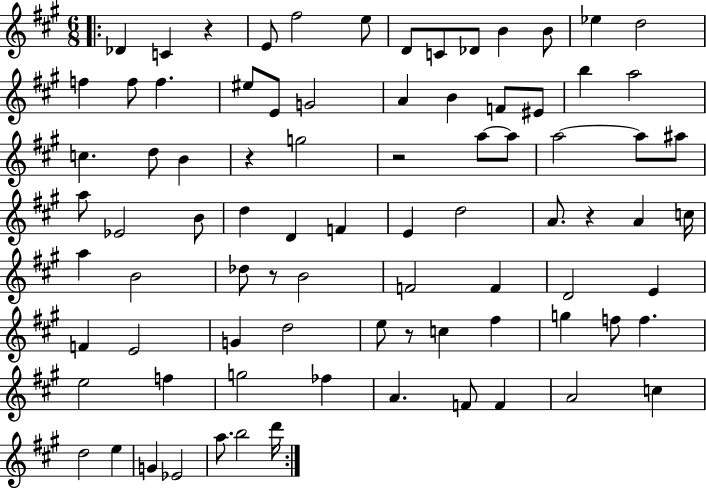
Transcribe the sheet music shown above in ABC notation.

X:1
T:
M:6/8
L:1/8
K:A
|: _D2 =C2 z2 | E f4 e | D =C _D B2 B | _e2 d4 |
=f2 =f =f3 | ^e =E =G4 | A2 B2 =F ^E | b2 a4 |
=c3 d B2 | z2 =g4 | z4 a- a | a4- a ^a |
a _E4 B | d2 D2 =F2 | E2 d4 | A3/2 z2 A2 =c/2 |
a2 B4 | _d z B4 | =F4 =F2 | D4 E2 |
=F2 E4 | =G2 d4 | e z =c2 f2 | =g2 =f =f3 |
e4 =f2 | =g4 _f2 | A3 =F =F2 | A4 =c2 |
d4 e2 | =G2 _E4 | a3/2 b4 d'/2 :|